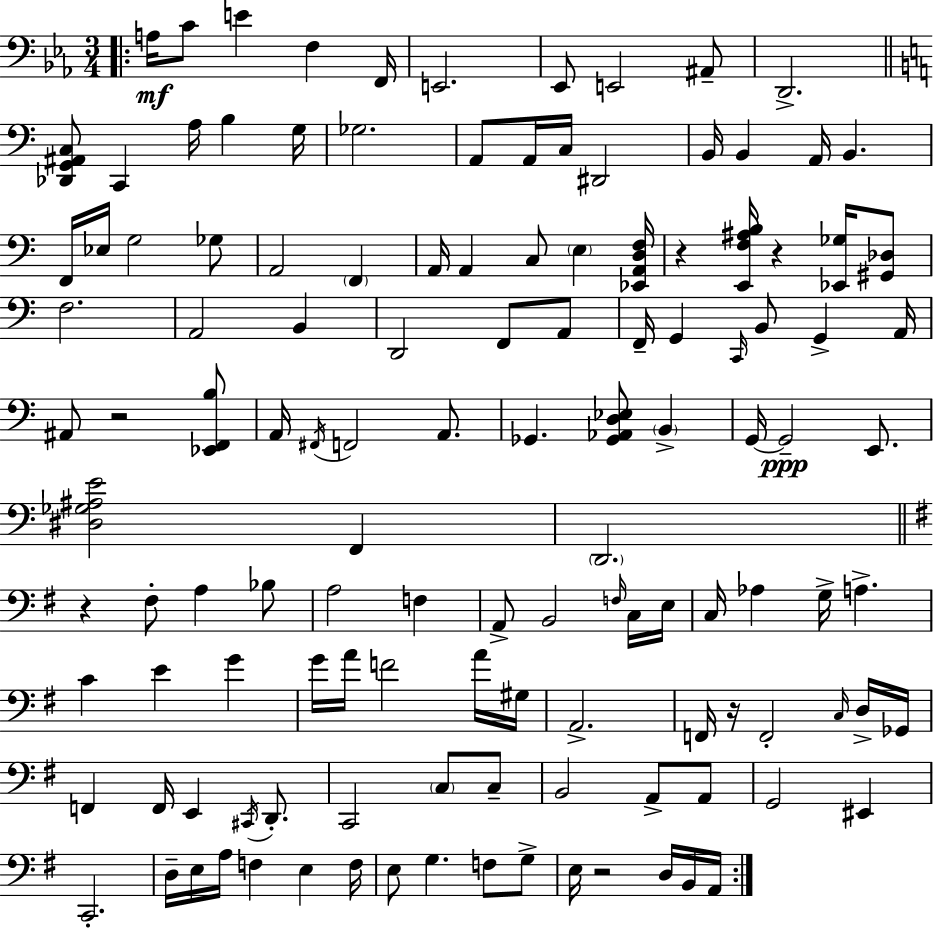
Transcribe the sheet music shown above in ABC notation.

X:1
T:
M:3/4
L:1/8
K:Cm clef=bass
|: !mf!=A,/2 C =E2 F,2 F,,/2 | =E,,6 | E,, =E,,4 !tenuto!^A,, | !accent!D,,6 ||
K:Am clef=bass
[_D,,G,,^A,,C,] C,,2 =A,/2 B,2 G,/2 | _G,6 | A,, A,,/2 C,/2 ^D,,4 | B,,/2 B,,2 A,,/2 B,,3 |
F,,/2 _E,/2 G,4 _G, | A,,4 F,,2 | A,,/2 A,,2 C, E,2 [_E,,A,,D,F,]/2 | z2 [E,,F,^A,B,]/2 z2 [_E,,_G,]/2 [^G,,_D,] |
F,6 | A,,4 B,,2 | D,,4 F,, A,, | !tenuto!F,,/2 G,,2 {C,,/2} B,, !accent!G,,2 A,,/2 |
^A,, z4 [_E,,F,,B,] | A,,/2 {/^F,,/2} =F,,4 A,,3/2 | _G,,3 [_G,,_A,,D,_E,] !accent!B,,2 | G,,/2- !ppp!!tenuto!G,,4 E,,3/2 |
[^D,_G,^A,E]4 F,,2 | D,,6 ||
K:G clef=bass
z2 .F, A,2 _B, | A,4 =F,2 | !accent!A,, B,,4 {=F,/2} C,/2 E,/2 | C,/2 _A,2 !accent!G,/2 !accent!=A,3 |
C2 E2 G2 | G/2 A/2 =F4 A/2 ^G,/2 | !accent!A,,6 | =F,,/2 z/2 .=F,,4 {C,/2} !accent!D,/2 _G,,/2 |
=F,,2 =F,,/2 E,,2 {/^C,,/2} .D,,3/2 | C,,4 C, !tenuto!C, | B,,4 !accent!A,, A,, | G,,4 ^E,,2 |
.C,,6 | !tenuto!D,/2 E,/2 A,/2 =F,2 E,2 =F,/2 | E, G,3 =F, !accent!G, | E,/2 z4 D,/2 B,,/2 A,,/2 :|